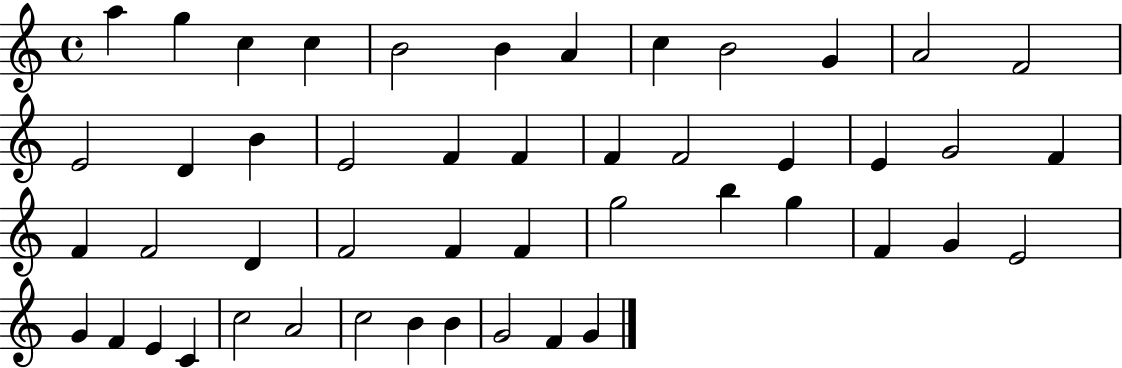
X:1
T:
M:C
L:1/8
K:C
a2 g2 c2 c2 | B4 B2 A2 | c2 B4 G2 | A4 F4 |
E4 D2 B2 | E4 F2 F2 | F2 F4 E2 | E2 G4 F2 |
F2 F4 D2 | F4 F2 F2 | g4 b2 g2 | F2 G2 E4 |
G2 F2 E2 C2 | c4 A4 | c4 B2 B2 | G4 F2 G2 |]